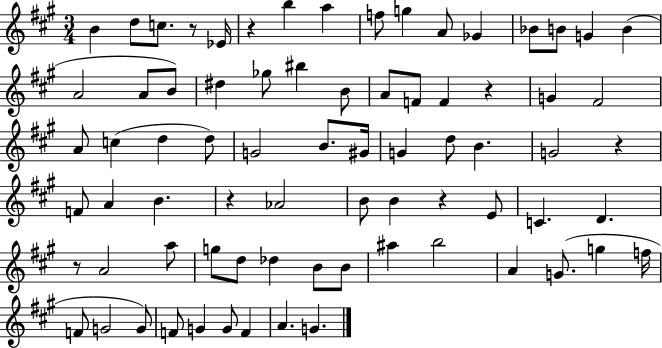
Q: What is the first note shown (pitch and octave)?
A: B4